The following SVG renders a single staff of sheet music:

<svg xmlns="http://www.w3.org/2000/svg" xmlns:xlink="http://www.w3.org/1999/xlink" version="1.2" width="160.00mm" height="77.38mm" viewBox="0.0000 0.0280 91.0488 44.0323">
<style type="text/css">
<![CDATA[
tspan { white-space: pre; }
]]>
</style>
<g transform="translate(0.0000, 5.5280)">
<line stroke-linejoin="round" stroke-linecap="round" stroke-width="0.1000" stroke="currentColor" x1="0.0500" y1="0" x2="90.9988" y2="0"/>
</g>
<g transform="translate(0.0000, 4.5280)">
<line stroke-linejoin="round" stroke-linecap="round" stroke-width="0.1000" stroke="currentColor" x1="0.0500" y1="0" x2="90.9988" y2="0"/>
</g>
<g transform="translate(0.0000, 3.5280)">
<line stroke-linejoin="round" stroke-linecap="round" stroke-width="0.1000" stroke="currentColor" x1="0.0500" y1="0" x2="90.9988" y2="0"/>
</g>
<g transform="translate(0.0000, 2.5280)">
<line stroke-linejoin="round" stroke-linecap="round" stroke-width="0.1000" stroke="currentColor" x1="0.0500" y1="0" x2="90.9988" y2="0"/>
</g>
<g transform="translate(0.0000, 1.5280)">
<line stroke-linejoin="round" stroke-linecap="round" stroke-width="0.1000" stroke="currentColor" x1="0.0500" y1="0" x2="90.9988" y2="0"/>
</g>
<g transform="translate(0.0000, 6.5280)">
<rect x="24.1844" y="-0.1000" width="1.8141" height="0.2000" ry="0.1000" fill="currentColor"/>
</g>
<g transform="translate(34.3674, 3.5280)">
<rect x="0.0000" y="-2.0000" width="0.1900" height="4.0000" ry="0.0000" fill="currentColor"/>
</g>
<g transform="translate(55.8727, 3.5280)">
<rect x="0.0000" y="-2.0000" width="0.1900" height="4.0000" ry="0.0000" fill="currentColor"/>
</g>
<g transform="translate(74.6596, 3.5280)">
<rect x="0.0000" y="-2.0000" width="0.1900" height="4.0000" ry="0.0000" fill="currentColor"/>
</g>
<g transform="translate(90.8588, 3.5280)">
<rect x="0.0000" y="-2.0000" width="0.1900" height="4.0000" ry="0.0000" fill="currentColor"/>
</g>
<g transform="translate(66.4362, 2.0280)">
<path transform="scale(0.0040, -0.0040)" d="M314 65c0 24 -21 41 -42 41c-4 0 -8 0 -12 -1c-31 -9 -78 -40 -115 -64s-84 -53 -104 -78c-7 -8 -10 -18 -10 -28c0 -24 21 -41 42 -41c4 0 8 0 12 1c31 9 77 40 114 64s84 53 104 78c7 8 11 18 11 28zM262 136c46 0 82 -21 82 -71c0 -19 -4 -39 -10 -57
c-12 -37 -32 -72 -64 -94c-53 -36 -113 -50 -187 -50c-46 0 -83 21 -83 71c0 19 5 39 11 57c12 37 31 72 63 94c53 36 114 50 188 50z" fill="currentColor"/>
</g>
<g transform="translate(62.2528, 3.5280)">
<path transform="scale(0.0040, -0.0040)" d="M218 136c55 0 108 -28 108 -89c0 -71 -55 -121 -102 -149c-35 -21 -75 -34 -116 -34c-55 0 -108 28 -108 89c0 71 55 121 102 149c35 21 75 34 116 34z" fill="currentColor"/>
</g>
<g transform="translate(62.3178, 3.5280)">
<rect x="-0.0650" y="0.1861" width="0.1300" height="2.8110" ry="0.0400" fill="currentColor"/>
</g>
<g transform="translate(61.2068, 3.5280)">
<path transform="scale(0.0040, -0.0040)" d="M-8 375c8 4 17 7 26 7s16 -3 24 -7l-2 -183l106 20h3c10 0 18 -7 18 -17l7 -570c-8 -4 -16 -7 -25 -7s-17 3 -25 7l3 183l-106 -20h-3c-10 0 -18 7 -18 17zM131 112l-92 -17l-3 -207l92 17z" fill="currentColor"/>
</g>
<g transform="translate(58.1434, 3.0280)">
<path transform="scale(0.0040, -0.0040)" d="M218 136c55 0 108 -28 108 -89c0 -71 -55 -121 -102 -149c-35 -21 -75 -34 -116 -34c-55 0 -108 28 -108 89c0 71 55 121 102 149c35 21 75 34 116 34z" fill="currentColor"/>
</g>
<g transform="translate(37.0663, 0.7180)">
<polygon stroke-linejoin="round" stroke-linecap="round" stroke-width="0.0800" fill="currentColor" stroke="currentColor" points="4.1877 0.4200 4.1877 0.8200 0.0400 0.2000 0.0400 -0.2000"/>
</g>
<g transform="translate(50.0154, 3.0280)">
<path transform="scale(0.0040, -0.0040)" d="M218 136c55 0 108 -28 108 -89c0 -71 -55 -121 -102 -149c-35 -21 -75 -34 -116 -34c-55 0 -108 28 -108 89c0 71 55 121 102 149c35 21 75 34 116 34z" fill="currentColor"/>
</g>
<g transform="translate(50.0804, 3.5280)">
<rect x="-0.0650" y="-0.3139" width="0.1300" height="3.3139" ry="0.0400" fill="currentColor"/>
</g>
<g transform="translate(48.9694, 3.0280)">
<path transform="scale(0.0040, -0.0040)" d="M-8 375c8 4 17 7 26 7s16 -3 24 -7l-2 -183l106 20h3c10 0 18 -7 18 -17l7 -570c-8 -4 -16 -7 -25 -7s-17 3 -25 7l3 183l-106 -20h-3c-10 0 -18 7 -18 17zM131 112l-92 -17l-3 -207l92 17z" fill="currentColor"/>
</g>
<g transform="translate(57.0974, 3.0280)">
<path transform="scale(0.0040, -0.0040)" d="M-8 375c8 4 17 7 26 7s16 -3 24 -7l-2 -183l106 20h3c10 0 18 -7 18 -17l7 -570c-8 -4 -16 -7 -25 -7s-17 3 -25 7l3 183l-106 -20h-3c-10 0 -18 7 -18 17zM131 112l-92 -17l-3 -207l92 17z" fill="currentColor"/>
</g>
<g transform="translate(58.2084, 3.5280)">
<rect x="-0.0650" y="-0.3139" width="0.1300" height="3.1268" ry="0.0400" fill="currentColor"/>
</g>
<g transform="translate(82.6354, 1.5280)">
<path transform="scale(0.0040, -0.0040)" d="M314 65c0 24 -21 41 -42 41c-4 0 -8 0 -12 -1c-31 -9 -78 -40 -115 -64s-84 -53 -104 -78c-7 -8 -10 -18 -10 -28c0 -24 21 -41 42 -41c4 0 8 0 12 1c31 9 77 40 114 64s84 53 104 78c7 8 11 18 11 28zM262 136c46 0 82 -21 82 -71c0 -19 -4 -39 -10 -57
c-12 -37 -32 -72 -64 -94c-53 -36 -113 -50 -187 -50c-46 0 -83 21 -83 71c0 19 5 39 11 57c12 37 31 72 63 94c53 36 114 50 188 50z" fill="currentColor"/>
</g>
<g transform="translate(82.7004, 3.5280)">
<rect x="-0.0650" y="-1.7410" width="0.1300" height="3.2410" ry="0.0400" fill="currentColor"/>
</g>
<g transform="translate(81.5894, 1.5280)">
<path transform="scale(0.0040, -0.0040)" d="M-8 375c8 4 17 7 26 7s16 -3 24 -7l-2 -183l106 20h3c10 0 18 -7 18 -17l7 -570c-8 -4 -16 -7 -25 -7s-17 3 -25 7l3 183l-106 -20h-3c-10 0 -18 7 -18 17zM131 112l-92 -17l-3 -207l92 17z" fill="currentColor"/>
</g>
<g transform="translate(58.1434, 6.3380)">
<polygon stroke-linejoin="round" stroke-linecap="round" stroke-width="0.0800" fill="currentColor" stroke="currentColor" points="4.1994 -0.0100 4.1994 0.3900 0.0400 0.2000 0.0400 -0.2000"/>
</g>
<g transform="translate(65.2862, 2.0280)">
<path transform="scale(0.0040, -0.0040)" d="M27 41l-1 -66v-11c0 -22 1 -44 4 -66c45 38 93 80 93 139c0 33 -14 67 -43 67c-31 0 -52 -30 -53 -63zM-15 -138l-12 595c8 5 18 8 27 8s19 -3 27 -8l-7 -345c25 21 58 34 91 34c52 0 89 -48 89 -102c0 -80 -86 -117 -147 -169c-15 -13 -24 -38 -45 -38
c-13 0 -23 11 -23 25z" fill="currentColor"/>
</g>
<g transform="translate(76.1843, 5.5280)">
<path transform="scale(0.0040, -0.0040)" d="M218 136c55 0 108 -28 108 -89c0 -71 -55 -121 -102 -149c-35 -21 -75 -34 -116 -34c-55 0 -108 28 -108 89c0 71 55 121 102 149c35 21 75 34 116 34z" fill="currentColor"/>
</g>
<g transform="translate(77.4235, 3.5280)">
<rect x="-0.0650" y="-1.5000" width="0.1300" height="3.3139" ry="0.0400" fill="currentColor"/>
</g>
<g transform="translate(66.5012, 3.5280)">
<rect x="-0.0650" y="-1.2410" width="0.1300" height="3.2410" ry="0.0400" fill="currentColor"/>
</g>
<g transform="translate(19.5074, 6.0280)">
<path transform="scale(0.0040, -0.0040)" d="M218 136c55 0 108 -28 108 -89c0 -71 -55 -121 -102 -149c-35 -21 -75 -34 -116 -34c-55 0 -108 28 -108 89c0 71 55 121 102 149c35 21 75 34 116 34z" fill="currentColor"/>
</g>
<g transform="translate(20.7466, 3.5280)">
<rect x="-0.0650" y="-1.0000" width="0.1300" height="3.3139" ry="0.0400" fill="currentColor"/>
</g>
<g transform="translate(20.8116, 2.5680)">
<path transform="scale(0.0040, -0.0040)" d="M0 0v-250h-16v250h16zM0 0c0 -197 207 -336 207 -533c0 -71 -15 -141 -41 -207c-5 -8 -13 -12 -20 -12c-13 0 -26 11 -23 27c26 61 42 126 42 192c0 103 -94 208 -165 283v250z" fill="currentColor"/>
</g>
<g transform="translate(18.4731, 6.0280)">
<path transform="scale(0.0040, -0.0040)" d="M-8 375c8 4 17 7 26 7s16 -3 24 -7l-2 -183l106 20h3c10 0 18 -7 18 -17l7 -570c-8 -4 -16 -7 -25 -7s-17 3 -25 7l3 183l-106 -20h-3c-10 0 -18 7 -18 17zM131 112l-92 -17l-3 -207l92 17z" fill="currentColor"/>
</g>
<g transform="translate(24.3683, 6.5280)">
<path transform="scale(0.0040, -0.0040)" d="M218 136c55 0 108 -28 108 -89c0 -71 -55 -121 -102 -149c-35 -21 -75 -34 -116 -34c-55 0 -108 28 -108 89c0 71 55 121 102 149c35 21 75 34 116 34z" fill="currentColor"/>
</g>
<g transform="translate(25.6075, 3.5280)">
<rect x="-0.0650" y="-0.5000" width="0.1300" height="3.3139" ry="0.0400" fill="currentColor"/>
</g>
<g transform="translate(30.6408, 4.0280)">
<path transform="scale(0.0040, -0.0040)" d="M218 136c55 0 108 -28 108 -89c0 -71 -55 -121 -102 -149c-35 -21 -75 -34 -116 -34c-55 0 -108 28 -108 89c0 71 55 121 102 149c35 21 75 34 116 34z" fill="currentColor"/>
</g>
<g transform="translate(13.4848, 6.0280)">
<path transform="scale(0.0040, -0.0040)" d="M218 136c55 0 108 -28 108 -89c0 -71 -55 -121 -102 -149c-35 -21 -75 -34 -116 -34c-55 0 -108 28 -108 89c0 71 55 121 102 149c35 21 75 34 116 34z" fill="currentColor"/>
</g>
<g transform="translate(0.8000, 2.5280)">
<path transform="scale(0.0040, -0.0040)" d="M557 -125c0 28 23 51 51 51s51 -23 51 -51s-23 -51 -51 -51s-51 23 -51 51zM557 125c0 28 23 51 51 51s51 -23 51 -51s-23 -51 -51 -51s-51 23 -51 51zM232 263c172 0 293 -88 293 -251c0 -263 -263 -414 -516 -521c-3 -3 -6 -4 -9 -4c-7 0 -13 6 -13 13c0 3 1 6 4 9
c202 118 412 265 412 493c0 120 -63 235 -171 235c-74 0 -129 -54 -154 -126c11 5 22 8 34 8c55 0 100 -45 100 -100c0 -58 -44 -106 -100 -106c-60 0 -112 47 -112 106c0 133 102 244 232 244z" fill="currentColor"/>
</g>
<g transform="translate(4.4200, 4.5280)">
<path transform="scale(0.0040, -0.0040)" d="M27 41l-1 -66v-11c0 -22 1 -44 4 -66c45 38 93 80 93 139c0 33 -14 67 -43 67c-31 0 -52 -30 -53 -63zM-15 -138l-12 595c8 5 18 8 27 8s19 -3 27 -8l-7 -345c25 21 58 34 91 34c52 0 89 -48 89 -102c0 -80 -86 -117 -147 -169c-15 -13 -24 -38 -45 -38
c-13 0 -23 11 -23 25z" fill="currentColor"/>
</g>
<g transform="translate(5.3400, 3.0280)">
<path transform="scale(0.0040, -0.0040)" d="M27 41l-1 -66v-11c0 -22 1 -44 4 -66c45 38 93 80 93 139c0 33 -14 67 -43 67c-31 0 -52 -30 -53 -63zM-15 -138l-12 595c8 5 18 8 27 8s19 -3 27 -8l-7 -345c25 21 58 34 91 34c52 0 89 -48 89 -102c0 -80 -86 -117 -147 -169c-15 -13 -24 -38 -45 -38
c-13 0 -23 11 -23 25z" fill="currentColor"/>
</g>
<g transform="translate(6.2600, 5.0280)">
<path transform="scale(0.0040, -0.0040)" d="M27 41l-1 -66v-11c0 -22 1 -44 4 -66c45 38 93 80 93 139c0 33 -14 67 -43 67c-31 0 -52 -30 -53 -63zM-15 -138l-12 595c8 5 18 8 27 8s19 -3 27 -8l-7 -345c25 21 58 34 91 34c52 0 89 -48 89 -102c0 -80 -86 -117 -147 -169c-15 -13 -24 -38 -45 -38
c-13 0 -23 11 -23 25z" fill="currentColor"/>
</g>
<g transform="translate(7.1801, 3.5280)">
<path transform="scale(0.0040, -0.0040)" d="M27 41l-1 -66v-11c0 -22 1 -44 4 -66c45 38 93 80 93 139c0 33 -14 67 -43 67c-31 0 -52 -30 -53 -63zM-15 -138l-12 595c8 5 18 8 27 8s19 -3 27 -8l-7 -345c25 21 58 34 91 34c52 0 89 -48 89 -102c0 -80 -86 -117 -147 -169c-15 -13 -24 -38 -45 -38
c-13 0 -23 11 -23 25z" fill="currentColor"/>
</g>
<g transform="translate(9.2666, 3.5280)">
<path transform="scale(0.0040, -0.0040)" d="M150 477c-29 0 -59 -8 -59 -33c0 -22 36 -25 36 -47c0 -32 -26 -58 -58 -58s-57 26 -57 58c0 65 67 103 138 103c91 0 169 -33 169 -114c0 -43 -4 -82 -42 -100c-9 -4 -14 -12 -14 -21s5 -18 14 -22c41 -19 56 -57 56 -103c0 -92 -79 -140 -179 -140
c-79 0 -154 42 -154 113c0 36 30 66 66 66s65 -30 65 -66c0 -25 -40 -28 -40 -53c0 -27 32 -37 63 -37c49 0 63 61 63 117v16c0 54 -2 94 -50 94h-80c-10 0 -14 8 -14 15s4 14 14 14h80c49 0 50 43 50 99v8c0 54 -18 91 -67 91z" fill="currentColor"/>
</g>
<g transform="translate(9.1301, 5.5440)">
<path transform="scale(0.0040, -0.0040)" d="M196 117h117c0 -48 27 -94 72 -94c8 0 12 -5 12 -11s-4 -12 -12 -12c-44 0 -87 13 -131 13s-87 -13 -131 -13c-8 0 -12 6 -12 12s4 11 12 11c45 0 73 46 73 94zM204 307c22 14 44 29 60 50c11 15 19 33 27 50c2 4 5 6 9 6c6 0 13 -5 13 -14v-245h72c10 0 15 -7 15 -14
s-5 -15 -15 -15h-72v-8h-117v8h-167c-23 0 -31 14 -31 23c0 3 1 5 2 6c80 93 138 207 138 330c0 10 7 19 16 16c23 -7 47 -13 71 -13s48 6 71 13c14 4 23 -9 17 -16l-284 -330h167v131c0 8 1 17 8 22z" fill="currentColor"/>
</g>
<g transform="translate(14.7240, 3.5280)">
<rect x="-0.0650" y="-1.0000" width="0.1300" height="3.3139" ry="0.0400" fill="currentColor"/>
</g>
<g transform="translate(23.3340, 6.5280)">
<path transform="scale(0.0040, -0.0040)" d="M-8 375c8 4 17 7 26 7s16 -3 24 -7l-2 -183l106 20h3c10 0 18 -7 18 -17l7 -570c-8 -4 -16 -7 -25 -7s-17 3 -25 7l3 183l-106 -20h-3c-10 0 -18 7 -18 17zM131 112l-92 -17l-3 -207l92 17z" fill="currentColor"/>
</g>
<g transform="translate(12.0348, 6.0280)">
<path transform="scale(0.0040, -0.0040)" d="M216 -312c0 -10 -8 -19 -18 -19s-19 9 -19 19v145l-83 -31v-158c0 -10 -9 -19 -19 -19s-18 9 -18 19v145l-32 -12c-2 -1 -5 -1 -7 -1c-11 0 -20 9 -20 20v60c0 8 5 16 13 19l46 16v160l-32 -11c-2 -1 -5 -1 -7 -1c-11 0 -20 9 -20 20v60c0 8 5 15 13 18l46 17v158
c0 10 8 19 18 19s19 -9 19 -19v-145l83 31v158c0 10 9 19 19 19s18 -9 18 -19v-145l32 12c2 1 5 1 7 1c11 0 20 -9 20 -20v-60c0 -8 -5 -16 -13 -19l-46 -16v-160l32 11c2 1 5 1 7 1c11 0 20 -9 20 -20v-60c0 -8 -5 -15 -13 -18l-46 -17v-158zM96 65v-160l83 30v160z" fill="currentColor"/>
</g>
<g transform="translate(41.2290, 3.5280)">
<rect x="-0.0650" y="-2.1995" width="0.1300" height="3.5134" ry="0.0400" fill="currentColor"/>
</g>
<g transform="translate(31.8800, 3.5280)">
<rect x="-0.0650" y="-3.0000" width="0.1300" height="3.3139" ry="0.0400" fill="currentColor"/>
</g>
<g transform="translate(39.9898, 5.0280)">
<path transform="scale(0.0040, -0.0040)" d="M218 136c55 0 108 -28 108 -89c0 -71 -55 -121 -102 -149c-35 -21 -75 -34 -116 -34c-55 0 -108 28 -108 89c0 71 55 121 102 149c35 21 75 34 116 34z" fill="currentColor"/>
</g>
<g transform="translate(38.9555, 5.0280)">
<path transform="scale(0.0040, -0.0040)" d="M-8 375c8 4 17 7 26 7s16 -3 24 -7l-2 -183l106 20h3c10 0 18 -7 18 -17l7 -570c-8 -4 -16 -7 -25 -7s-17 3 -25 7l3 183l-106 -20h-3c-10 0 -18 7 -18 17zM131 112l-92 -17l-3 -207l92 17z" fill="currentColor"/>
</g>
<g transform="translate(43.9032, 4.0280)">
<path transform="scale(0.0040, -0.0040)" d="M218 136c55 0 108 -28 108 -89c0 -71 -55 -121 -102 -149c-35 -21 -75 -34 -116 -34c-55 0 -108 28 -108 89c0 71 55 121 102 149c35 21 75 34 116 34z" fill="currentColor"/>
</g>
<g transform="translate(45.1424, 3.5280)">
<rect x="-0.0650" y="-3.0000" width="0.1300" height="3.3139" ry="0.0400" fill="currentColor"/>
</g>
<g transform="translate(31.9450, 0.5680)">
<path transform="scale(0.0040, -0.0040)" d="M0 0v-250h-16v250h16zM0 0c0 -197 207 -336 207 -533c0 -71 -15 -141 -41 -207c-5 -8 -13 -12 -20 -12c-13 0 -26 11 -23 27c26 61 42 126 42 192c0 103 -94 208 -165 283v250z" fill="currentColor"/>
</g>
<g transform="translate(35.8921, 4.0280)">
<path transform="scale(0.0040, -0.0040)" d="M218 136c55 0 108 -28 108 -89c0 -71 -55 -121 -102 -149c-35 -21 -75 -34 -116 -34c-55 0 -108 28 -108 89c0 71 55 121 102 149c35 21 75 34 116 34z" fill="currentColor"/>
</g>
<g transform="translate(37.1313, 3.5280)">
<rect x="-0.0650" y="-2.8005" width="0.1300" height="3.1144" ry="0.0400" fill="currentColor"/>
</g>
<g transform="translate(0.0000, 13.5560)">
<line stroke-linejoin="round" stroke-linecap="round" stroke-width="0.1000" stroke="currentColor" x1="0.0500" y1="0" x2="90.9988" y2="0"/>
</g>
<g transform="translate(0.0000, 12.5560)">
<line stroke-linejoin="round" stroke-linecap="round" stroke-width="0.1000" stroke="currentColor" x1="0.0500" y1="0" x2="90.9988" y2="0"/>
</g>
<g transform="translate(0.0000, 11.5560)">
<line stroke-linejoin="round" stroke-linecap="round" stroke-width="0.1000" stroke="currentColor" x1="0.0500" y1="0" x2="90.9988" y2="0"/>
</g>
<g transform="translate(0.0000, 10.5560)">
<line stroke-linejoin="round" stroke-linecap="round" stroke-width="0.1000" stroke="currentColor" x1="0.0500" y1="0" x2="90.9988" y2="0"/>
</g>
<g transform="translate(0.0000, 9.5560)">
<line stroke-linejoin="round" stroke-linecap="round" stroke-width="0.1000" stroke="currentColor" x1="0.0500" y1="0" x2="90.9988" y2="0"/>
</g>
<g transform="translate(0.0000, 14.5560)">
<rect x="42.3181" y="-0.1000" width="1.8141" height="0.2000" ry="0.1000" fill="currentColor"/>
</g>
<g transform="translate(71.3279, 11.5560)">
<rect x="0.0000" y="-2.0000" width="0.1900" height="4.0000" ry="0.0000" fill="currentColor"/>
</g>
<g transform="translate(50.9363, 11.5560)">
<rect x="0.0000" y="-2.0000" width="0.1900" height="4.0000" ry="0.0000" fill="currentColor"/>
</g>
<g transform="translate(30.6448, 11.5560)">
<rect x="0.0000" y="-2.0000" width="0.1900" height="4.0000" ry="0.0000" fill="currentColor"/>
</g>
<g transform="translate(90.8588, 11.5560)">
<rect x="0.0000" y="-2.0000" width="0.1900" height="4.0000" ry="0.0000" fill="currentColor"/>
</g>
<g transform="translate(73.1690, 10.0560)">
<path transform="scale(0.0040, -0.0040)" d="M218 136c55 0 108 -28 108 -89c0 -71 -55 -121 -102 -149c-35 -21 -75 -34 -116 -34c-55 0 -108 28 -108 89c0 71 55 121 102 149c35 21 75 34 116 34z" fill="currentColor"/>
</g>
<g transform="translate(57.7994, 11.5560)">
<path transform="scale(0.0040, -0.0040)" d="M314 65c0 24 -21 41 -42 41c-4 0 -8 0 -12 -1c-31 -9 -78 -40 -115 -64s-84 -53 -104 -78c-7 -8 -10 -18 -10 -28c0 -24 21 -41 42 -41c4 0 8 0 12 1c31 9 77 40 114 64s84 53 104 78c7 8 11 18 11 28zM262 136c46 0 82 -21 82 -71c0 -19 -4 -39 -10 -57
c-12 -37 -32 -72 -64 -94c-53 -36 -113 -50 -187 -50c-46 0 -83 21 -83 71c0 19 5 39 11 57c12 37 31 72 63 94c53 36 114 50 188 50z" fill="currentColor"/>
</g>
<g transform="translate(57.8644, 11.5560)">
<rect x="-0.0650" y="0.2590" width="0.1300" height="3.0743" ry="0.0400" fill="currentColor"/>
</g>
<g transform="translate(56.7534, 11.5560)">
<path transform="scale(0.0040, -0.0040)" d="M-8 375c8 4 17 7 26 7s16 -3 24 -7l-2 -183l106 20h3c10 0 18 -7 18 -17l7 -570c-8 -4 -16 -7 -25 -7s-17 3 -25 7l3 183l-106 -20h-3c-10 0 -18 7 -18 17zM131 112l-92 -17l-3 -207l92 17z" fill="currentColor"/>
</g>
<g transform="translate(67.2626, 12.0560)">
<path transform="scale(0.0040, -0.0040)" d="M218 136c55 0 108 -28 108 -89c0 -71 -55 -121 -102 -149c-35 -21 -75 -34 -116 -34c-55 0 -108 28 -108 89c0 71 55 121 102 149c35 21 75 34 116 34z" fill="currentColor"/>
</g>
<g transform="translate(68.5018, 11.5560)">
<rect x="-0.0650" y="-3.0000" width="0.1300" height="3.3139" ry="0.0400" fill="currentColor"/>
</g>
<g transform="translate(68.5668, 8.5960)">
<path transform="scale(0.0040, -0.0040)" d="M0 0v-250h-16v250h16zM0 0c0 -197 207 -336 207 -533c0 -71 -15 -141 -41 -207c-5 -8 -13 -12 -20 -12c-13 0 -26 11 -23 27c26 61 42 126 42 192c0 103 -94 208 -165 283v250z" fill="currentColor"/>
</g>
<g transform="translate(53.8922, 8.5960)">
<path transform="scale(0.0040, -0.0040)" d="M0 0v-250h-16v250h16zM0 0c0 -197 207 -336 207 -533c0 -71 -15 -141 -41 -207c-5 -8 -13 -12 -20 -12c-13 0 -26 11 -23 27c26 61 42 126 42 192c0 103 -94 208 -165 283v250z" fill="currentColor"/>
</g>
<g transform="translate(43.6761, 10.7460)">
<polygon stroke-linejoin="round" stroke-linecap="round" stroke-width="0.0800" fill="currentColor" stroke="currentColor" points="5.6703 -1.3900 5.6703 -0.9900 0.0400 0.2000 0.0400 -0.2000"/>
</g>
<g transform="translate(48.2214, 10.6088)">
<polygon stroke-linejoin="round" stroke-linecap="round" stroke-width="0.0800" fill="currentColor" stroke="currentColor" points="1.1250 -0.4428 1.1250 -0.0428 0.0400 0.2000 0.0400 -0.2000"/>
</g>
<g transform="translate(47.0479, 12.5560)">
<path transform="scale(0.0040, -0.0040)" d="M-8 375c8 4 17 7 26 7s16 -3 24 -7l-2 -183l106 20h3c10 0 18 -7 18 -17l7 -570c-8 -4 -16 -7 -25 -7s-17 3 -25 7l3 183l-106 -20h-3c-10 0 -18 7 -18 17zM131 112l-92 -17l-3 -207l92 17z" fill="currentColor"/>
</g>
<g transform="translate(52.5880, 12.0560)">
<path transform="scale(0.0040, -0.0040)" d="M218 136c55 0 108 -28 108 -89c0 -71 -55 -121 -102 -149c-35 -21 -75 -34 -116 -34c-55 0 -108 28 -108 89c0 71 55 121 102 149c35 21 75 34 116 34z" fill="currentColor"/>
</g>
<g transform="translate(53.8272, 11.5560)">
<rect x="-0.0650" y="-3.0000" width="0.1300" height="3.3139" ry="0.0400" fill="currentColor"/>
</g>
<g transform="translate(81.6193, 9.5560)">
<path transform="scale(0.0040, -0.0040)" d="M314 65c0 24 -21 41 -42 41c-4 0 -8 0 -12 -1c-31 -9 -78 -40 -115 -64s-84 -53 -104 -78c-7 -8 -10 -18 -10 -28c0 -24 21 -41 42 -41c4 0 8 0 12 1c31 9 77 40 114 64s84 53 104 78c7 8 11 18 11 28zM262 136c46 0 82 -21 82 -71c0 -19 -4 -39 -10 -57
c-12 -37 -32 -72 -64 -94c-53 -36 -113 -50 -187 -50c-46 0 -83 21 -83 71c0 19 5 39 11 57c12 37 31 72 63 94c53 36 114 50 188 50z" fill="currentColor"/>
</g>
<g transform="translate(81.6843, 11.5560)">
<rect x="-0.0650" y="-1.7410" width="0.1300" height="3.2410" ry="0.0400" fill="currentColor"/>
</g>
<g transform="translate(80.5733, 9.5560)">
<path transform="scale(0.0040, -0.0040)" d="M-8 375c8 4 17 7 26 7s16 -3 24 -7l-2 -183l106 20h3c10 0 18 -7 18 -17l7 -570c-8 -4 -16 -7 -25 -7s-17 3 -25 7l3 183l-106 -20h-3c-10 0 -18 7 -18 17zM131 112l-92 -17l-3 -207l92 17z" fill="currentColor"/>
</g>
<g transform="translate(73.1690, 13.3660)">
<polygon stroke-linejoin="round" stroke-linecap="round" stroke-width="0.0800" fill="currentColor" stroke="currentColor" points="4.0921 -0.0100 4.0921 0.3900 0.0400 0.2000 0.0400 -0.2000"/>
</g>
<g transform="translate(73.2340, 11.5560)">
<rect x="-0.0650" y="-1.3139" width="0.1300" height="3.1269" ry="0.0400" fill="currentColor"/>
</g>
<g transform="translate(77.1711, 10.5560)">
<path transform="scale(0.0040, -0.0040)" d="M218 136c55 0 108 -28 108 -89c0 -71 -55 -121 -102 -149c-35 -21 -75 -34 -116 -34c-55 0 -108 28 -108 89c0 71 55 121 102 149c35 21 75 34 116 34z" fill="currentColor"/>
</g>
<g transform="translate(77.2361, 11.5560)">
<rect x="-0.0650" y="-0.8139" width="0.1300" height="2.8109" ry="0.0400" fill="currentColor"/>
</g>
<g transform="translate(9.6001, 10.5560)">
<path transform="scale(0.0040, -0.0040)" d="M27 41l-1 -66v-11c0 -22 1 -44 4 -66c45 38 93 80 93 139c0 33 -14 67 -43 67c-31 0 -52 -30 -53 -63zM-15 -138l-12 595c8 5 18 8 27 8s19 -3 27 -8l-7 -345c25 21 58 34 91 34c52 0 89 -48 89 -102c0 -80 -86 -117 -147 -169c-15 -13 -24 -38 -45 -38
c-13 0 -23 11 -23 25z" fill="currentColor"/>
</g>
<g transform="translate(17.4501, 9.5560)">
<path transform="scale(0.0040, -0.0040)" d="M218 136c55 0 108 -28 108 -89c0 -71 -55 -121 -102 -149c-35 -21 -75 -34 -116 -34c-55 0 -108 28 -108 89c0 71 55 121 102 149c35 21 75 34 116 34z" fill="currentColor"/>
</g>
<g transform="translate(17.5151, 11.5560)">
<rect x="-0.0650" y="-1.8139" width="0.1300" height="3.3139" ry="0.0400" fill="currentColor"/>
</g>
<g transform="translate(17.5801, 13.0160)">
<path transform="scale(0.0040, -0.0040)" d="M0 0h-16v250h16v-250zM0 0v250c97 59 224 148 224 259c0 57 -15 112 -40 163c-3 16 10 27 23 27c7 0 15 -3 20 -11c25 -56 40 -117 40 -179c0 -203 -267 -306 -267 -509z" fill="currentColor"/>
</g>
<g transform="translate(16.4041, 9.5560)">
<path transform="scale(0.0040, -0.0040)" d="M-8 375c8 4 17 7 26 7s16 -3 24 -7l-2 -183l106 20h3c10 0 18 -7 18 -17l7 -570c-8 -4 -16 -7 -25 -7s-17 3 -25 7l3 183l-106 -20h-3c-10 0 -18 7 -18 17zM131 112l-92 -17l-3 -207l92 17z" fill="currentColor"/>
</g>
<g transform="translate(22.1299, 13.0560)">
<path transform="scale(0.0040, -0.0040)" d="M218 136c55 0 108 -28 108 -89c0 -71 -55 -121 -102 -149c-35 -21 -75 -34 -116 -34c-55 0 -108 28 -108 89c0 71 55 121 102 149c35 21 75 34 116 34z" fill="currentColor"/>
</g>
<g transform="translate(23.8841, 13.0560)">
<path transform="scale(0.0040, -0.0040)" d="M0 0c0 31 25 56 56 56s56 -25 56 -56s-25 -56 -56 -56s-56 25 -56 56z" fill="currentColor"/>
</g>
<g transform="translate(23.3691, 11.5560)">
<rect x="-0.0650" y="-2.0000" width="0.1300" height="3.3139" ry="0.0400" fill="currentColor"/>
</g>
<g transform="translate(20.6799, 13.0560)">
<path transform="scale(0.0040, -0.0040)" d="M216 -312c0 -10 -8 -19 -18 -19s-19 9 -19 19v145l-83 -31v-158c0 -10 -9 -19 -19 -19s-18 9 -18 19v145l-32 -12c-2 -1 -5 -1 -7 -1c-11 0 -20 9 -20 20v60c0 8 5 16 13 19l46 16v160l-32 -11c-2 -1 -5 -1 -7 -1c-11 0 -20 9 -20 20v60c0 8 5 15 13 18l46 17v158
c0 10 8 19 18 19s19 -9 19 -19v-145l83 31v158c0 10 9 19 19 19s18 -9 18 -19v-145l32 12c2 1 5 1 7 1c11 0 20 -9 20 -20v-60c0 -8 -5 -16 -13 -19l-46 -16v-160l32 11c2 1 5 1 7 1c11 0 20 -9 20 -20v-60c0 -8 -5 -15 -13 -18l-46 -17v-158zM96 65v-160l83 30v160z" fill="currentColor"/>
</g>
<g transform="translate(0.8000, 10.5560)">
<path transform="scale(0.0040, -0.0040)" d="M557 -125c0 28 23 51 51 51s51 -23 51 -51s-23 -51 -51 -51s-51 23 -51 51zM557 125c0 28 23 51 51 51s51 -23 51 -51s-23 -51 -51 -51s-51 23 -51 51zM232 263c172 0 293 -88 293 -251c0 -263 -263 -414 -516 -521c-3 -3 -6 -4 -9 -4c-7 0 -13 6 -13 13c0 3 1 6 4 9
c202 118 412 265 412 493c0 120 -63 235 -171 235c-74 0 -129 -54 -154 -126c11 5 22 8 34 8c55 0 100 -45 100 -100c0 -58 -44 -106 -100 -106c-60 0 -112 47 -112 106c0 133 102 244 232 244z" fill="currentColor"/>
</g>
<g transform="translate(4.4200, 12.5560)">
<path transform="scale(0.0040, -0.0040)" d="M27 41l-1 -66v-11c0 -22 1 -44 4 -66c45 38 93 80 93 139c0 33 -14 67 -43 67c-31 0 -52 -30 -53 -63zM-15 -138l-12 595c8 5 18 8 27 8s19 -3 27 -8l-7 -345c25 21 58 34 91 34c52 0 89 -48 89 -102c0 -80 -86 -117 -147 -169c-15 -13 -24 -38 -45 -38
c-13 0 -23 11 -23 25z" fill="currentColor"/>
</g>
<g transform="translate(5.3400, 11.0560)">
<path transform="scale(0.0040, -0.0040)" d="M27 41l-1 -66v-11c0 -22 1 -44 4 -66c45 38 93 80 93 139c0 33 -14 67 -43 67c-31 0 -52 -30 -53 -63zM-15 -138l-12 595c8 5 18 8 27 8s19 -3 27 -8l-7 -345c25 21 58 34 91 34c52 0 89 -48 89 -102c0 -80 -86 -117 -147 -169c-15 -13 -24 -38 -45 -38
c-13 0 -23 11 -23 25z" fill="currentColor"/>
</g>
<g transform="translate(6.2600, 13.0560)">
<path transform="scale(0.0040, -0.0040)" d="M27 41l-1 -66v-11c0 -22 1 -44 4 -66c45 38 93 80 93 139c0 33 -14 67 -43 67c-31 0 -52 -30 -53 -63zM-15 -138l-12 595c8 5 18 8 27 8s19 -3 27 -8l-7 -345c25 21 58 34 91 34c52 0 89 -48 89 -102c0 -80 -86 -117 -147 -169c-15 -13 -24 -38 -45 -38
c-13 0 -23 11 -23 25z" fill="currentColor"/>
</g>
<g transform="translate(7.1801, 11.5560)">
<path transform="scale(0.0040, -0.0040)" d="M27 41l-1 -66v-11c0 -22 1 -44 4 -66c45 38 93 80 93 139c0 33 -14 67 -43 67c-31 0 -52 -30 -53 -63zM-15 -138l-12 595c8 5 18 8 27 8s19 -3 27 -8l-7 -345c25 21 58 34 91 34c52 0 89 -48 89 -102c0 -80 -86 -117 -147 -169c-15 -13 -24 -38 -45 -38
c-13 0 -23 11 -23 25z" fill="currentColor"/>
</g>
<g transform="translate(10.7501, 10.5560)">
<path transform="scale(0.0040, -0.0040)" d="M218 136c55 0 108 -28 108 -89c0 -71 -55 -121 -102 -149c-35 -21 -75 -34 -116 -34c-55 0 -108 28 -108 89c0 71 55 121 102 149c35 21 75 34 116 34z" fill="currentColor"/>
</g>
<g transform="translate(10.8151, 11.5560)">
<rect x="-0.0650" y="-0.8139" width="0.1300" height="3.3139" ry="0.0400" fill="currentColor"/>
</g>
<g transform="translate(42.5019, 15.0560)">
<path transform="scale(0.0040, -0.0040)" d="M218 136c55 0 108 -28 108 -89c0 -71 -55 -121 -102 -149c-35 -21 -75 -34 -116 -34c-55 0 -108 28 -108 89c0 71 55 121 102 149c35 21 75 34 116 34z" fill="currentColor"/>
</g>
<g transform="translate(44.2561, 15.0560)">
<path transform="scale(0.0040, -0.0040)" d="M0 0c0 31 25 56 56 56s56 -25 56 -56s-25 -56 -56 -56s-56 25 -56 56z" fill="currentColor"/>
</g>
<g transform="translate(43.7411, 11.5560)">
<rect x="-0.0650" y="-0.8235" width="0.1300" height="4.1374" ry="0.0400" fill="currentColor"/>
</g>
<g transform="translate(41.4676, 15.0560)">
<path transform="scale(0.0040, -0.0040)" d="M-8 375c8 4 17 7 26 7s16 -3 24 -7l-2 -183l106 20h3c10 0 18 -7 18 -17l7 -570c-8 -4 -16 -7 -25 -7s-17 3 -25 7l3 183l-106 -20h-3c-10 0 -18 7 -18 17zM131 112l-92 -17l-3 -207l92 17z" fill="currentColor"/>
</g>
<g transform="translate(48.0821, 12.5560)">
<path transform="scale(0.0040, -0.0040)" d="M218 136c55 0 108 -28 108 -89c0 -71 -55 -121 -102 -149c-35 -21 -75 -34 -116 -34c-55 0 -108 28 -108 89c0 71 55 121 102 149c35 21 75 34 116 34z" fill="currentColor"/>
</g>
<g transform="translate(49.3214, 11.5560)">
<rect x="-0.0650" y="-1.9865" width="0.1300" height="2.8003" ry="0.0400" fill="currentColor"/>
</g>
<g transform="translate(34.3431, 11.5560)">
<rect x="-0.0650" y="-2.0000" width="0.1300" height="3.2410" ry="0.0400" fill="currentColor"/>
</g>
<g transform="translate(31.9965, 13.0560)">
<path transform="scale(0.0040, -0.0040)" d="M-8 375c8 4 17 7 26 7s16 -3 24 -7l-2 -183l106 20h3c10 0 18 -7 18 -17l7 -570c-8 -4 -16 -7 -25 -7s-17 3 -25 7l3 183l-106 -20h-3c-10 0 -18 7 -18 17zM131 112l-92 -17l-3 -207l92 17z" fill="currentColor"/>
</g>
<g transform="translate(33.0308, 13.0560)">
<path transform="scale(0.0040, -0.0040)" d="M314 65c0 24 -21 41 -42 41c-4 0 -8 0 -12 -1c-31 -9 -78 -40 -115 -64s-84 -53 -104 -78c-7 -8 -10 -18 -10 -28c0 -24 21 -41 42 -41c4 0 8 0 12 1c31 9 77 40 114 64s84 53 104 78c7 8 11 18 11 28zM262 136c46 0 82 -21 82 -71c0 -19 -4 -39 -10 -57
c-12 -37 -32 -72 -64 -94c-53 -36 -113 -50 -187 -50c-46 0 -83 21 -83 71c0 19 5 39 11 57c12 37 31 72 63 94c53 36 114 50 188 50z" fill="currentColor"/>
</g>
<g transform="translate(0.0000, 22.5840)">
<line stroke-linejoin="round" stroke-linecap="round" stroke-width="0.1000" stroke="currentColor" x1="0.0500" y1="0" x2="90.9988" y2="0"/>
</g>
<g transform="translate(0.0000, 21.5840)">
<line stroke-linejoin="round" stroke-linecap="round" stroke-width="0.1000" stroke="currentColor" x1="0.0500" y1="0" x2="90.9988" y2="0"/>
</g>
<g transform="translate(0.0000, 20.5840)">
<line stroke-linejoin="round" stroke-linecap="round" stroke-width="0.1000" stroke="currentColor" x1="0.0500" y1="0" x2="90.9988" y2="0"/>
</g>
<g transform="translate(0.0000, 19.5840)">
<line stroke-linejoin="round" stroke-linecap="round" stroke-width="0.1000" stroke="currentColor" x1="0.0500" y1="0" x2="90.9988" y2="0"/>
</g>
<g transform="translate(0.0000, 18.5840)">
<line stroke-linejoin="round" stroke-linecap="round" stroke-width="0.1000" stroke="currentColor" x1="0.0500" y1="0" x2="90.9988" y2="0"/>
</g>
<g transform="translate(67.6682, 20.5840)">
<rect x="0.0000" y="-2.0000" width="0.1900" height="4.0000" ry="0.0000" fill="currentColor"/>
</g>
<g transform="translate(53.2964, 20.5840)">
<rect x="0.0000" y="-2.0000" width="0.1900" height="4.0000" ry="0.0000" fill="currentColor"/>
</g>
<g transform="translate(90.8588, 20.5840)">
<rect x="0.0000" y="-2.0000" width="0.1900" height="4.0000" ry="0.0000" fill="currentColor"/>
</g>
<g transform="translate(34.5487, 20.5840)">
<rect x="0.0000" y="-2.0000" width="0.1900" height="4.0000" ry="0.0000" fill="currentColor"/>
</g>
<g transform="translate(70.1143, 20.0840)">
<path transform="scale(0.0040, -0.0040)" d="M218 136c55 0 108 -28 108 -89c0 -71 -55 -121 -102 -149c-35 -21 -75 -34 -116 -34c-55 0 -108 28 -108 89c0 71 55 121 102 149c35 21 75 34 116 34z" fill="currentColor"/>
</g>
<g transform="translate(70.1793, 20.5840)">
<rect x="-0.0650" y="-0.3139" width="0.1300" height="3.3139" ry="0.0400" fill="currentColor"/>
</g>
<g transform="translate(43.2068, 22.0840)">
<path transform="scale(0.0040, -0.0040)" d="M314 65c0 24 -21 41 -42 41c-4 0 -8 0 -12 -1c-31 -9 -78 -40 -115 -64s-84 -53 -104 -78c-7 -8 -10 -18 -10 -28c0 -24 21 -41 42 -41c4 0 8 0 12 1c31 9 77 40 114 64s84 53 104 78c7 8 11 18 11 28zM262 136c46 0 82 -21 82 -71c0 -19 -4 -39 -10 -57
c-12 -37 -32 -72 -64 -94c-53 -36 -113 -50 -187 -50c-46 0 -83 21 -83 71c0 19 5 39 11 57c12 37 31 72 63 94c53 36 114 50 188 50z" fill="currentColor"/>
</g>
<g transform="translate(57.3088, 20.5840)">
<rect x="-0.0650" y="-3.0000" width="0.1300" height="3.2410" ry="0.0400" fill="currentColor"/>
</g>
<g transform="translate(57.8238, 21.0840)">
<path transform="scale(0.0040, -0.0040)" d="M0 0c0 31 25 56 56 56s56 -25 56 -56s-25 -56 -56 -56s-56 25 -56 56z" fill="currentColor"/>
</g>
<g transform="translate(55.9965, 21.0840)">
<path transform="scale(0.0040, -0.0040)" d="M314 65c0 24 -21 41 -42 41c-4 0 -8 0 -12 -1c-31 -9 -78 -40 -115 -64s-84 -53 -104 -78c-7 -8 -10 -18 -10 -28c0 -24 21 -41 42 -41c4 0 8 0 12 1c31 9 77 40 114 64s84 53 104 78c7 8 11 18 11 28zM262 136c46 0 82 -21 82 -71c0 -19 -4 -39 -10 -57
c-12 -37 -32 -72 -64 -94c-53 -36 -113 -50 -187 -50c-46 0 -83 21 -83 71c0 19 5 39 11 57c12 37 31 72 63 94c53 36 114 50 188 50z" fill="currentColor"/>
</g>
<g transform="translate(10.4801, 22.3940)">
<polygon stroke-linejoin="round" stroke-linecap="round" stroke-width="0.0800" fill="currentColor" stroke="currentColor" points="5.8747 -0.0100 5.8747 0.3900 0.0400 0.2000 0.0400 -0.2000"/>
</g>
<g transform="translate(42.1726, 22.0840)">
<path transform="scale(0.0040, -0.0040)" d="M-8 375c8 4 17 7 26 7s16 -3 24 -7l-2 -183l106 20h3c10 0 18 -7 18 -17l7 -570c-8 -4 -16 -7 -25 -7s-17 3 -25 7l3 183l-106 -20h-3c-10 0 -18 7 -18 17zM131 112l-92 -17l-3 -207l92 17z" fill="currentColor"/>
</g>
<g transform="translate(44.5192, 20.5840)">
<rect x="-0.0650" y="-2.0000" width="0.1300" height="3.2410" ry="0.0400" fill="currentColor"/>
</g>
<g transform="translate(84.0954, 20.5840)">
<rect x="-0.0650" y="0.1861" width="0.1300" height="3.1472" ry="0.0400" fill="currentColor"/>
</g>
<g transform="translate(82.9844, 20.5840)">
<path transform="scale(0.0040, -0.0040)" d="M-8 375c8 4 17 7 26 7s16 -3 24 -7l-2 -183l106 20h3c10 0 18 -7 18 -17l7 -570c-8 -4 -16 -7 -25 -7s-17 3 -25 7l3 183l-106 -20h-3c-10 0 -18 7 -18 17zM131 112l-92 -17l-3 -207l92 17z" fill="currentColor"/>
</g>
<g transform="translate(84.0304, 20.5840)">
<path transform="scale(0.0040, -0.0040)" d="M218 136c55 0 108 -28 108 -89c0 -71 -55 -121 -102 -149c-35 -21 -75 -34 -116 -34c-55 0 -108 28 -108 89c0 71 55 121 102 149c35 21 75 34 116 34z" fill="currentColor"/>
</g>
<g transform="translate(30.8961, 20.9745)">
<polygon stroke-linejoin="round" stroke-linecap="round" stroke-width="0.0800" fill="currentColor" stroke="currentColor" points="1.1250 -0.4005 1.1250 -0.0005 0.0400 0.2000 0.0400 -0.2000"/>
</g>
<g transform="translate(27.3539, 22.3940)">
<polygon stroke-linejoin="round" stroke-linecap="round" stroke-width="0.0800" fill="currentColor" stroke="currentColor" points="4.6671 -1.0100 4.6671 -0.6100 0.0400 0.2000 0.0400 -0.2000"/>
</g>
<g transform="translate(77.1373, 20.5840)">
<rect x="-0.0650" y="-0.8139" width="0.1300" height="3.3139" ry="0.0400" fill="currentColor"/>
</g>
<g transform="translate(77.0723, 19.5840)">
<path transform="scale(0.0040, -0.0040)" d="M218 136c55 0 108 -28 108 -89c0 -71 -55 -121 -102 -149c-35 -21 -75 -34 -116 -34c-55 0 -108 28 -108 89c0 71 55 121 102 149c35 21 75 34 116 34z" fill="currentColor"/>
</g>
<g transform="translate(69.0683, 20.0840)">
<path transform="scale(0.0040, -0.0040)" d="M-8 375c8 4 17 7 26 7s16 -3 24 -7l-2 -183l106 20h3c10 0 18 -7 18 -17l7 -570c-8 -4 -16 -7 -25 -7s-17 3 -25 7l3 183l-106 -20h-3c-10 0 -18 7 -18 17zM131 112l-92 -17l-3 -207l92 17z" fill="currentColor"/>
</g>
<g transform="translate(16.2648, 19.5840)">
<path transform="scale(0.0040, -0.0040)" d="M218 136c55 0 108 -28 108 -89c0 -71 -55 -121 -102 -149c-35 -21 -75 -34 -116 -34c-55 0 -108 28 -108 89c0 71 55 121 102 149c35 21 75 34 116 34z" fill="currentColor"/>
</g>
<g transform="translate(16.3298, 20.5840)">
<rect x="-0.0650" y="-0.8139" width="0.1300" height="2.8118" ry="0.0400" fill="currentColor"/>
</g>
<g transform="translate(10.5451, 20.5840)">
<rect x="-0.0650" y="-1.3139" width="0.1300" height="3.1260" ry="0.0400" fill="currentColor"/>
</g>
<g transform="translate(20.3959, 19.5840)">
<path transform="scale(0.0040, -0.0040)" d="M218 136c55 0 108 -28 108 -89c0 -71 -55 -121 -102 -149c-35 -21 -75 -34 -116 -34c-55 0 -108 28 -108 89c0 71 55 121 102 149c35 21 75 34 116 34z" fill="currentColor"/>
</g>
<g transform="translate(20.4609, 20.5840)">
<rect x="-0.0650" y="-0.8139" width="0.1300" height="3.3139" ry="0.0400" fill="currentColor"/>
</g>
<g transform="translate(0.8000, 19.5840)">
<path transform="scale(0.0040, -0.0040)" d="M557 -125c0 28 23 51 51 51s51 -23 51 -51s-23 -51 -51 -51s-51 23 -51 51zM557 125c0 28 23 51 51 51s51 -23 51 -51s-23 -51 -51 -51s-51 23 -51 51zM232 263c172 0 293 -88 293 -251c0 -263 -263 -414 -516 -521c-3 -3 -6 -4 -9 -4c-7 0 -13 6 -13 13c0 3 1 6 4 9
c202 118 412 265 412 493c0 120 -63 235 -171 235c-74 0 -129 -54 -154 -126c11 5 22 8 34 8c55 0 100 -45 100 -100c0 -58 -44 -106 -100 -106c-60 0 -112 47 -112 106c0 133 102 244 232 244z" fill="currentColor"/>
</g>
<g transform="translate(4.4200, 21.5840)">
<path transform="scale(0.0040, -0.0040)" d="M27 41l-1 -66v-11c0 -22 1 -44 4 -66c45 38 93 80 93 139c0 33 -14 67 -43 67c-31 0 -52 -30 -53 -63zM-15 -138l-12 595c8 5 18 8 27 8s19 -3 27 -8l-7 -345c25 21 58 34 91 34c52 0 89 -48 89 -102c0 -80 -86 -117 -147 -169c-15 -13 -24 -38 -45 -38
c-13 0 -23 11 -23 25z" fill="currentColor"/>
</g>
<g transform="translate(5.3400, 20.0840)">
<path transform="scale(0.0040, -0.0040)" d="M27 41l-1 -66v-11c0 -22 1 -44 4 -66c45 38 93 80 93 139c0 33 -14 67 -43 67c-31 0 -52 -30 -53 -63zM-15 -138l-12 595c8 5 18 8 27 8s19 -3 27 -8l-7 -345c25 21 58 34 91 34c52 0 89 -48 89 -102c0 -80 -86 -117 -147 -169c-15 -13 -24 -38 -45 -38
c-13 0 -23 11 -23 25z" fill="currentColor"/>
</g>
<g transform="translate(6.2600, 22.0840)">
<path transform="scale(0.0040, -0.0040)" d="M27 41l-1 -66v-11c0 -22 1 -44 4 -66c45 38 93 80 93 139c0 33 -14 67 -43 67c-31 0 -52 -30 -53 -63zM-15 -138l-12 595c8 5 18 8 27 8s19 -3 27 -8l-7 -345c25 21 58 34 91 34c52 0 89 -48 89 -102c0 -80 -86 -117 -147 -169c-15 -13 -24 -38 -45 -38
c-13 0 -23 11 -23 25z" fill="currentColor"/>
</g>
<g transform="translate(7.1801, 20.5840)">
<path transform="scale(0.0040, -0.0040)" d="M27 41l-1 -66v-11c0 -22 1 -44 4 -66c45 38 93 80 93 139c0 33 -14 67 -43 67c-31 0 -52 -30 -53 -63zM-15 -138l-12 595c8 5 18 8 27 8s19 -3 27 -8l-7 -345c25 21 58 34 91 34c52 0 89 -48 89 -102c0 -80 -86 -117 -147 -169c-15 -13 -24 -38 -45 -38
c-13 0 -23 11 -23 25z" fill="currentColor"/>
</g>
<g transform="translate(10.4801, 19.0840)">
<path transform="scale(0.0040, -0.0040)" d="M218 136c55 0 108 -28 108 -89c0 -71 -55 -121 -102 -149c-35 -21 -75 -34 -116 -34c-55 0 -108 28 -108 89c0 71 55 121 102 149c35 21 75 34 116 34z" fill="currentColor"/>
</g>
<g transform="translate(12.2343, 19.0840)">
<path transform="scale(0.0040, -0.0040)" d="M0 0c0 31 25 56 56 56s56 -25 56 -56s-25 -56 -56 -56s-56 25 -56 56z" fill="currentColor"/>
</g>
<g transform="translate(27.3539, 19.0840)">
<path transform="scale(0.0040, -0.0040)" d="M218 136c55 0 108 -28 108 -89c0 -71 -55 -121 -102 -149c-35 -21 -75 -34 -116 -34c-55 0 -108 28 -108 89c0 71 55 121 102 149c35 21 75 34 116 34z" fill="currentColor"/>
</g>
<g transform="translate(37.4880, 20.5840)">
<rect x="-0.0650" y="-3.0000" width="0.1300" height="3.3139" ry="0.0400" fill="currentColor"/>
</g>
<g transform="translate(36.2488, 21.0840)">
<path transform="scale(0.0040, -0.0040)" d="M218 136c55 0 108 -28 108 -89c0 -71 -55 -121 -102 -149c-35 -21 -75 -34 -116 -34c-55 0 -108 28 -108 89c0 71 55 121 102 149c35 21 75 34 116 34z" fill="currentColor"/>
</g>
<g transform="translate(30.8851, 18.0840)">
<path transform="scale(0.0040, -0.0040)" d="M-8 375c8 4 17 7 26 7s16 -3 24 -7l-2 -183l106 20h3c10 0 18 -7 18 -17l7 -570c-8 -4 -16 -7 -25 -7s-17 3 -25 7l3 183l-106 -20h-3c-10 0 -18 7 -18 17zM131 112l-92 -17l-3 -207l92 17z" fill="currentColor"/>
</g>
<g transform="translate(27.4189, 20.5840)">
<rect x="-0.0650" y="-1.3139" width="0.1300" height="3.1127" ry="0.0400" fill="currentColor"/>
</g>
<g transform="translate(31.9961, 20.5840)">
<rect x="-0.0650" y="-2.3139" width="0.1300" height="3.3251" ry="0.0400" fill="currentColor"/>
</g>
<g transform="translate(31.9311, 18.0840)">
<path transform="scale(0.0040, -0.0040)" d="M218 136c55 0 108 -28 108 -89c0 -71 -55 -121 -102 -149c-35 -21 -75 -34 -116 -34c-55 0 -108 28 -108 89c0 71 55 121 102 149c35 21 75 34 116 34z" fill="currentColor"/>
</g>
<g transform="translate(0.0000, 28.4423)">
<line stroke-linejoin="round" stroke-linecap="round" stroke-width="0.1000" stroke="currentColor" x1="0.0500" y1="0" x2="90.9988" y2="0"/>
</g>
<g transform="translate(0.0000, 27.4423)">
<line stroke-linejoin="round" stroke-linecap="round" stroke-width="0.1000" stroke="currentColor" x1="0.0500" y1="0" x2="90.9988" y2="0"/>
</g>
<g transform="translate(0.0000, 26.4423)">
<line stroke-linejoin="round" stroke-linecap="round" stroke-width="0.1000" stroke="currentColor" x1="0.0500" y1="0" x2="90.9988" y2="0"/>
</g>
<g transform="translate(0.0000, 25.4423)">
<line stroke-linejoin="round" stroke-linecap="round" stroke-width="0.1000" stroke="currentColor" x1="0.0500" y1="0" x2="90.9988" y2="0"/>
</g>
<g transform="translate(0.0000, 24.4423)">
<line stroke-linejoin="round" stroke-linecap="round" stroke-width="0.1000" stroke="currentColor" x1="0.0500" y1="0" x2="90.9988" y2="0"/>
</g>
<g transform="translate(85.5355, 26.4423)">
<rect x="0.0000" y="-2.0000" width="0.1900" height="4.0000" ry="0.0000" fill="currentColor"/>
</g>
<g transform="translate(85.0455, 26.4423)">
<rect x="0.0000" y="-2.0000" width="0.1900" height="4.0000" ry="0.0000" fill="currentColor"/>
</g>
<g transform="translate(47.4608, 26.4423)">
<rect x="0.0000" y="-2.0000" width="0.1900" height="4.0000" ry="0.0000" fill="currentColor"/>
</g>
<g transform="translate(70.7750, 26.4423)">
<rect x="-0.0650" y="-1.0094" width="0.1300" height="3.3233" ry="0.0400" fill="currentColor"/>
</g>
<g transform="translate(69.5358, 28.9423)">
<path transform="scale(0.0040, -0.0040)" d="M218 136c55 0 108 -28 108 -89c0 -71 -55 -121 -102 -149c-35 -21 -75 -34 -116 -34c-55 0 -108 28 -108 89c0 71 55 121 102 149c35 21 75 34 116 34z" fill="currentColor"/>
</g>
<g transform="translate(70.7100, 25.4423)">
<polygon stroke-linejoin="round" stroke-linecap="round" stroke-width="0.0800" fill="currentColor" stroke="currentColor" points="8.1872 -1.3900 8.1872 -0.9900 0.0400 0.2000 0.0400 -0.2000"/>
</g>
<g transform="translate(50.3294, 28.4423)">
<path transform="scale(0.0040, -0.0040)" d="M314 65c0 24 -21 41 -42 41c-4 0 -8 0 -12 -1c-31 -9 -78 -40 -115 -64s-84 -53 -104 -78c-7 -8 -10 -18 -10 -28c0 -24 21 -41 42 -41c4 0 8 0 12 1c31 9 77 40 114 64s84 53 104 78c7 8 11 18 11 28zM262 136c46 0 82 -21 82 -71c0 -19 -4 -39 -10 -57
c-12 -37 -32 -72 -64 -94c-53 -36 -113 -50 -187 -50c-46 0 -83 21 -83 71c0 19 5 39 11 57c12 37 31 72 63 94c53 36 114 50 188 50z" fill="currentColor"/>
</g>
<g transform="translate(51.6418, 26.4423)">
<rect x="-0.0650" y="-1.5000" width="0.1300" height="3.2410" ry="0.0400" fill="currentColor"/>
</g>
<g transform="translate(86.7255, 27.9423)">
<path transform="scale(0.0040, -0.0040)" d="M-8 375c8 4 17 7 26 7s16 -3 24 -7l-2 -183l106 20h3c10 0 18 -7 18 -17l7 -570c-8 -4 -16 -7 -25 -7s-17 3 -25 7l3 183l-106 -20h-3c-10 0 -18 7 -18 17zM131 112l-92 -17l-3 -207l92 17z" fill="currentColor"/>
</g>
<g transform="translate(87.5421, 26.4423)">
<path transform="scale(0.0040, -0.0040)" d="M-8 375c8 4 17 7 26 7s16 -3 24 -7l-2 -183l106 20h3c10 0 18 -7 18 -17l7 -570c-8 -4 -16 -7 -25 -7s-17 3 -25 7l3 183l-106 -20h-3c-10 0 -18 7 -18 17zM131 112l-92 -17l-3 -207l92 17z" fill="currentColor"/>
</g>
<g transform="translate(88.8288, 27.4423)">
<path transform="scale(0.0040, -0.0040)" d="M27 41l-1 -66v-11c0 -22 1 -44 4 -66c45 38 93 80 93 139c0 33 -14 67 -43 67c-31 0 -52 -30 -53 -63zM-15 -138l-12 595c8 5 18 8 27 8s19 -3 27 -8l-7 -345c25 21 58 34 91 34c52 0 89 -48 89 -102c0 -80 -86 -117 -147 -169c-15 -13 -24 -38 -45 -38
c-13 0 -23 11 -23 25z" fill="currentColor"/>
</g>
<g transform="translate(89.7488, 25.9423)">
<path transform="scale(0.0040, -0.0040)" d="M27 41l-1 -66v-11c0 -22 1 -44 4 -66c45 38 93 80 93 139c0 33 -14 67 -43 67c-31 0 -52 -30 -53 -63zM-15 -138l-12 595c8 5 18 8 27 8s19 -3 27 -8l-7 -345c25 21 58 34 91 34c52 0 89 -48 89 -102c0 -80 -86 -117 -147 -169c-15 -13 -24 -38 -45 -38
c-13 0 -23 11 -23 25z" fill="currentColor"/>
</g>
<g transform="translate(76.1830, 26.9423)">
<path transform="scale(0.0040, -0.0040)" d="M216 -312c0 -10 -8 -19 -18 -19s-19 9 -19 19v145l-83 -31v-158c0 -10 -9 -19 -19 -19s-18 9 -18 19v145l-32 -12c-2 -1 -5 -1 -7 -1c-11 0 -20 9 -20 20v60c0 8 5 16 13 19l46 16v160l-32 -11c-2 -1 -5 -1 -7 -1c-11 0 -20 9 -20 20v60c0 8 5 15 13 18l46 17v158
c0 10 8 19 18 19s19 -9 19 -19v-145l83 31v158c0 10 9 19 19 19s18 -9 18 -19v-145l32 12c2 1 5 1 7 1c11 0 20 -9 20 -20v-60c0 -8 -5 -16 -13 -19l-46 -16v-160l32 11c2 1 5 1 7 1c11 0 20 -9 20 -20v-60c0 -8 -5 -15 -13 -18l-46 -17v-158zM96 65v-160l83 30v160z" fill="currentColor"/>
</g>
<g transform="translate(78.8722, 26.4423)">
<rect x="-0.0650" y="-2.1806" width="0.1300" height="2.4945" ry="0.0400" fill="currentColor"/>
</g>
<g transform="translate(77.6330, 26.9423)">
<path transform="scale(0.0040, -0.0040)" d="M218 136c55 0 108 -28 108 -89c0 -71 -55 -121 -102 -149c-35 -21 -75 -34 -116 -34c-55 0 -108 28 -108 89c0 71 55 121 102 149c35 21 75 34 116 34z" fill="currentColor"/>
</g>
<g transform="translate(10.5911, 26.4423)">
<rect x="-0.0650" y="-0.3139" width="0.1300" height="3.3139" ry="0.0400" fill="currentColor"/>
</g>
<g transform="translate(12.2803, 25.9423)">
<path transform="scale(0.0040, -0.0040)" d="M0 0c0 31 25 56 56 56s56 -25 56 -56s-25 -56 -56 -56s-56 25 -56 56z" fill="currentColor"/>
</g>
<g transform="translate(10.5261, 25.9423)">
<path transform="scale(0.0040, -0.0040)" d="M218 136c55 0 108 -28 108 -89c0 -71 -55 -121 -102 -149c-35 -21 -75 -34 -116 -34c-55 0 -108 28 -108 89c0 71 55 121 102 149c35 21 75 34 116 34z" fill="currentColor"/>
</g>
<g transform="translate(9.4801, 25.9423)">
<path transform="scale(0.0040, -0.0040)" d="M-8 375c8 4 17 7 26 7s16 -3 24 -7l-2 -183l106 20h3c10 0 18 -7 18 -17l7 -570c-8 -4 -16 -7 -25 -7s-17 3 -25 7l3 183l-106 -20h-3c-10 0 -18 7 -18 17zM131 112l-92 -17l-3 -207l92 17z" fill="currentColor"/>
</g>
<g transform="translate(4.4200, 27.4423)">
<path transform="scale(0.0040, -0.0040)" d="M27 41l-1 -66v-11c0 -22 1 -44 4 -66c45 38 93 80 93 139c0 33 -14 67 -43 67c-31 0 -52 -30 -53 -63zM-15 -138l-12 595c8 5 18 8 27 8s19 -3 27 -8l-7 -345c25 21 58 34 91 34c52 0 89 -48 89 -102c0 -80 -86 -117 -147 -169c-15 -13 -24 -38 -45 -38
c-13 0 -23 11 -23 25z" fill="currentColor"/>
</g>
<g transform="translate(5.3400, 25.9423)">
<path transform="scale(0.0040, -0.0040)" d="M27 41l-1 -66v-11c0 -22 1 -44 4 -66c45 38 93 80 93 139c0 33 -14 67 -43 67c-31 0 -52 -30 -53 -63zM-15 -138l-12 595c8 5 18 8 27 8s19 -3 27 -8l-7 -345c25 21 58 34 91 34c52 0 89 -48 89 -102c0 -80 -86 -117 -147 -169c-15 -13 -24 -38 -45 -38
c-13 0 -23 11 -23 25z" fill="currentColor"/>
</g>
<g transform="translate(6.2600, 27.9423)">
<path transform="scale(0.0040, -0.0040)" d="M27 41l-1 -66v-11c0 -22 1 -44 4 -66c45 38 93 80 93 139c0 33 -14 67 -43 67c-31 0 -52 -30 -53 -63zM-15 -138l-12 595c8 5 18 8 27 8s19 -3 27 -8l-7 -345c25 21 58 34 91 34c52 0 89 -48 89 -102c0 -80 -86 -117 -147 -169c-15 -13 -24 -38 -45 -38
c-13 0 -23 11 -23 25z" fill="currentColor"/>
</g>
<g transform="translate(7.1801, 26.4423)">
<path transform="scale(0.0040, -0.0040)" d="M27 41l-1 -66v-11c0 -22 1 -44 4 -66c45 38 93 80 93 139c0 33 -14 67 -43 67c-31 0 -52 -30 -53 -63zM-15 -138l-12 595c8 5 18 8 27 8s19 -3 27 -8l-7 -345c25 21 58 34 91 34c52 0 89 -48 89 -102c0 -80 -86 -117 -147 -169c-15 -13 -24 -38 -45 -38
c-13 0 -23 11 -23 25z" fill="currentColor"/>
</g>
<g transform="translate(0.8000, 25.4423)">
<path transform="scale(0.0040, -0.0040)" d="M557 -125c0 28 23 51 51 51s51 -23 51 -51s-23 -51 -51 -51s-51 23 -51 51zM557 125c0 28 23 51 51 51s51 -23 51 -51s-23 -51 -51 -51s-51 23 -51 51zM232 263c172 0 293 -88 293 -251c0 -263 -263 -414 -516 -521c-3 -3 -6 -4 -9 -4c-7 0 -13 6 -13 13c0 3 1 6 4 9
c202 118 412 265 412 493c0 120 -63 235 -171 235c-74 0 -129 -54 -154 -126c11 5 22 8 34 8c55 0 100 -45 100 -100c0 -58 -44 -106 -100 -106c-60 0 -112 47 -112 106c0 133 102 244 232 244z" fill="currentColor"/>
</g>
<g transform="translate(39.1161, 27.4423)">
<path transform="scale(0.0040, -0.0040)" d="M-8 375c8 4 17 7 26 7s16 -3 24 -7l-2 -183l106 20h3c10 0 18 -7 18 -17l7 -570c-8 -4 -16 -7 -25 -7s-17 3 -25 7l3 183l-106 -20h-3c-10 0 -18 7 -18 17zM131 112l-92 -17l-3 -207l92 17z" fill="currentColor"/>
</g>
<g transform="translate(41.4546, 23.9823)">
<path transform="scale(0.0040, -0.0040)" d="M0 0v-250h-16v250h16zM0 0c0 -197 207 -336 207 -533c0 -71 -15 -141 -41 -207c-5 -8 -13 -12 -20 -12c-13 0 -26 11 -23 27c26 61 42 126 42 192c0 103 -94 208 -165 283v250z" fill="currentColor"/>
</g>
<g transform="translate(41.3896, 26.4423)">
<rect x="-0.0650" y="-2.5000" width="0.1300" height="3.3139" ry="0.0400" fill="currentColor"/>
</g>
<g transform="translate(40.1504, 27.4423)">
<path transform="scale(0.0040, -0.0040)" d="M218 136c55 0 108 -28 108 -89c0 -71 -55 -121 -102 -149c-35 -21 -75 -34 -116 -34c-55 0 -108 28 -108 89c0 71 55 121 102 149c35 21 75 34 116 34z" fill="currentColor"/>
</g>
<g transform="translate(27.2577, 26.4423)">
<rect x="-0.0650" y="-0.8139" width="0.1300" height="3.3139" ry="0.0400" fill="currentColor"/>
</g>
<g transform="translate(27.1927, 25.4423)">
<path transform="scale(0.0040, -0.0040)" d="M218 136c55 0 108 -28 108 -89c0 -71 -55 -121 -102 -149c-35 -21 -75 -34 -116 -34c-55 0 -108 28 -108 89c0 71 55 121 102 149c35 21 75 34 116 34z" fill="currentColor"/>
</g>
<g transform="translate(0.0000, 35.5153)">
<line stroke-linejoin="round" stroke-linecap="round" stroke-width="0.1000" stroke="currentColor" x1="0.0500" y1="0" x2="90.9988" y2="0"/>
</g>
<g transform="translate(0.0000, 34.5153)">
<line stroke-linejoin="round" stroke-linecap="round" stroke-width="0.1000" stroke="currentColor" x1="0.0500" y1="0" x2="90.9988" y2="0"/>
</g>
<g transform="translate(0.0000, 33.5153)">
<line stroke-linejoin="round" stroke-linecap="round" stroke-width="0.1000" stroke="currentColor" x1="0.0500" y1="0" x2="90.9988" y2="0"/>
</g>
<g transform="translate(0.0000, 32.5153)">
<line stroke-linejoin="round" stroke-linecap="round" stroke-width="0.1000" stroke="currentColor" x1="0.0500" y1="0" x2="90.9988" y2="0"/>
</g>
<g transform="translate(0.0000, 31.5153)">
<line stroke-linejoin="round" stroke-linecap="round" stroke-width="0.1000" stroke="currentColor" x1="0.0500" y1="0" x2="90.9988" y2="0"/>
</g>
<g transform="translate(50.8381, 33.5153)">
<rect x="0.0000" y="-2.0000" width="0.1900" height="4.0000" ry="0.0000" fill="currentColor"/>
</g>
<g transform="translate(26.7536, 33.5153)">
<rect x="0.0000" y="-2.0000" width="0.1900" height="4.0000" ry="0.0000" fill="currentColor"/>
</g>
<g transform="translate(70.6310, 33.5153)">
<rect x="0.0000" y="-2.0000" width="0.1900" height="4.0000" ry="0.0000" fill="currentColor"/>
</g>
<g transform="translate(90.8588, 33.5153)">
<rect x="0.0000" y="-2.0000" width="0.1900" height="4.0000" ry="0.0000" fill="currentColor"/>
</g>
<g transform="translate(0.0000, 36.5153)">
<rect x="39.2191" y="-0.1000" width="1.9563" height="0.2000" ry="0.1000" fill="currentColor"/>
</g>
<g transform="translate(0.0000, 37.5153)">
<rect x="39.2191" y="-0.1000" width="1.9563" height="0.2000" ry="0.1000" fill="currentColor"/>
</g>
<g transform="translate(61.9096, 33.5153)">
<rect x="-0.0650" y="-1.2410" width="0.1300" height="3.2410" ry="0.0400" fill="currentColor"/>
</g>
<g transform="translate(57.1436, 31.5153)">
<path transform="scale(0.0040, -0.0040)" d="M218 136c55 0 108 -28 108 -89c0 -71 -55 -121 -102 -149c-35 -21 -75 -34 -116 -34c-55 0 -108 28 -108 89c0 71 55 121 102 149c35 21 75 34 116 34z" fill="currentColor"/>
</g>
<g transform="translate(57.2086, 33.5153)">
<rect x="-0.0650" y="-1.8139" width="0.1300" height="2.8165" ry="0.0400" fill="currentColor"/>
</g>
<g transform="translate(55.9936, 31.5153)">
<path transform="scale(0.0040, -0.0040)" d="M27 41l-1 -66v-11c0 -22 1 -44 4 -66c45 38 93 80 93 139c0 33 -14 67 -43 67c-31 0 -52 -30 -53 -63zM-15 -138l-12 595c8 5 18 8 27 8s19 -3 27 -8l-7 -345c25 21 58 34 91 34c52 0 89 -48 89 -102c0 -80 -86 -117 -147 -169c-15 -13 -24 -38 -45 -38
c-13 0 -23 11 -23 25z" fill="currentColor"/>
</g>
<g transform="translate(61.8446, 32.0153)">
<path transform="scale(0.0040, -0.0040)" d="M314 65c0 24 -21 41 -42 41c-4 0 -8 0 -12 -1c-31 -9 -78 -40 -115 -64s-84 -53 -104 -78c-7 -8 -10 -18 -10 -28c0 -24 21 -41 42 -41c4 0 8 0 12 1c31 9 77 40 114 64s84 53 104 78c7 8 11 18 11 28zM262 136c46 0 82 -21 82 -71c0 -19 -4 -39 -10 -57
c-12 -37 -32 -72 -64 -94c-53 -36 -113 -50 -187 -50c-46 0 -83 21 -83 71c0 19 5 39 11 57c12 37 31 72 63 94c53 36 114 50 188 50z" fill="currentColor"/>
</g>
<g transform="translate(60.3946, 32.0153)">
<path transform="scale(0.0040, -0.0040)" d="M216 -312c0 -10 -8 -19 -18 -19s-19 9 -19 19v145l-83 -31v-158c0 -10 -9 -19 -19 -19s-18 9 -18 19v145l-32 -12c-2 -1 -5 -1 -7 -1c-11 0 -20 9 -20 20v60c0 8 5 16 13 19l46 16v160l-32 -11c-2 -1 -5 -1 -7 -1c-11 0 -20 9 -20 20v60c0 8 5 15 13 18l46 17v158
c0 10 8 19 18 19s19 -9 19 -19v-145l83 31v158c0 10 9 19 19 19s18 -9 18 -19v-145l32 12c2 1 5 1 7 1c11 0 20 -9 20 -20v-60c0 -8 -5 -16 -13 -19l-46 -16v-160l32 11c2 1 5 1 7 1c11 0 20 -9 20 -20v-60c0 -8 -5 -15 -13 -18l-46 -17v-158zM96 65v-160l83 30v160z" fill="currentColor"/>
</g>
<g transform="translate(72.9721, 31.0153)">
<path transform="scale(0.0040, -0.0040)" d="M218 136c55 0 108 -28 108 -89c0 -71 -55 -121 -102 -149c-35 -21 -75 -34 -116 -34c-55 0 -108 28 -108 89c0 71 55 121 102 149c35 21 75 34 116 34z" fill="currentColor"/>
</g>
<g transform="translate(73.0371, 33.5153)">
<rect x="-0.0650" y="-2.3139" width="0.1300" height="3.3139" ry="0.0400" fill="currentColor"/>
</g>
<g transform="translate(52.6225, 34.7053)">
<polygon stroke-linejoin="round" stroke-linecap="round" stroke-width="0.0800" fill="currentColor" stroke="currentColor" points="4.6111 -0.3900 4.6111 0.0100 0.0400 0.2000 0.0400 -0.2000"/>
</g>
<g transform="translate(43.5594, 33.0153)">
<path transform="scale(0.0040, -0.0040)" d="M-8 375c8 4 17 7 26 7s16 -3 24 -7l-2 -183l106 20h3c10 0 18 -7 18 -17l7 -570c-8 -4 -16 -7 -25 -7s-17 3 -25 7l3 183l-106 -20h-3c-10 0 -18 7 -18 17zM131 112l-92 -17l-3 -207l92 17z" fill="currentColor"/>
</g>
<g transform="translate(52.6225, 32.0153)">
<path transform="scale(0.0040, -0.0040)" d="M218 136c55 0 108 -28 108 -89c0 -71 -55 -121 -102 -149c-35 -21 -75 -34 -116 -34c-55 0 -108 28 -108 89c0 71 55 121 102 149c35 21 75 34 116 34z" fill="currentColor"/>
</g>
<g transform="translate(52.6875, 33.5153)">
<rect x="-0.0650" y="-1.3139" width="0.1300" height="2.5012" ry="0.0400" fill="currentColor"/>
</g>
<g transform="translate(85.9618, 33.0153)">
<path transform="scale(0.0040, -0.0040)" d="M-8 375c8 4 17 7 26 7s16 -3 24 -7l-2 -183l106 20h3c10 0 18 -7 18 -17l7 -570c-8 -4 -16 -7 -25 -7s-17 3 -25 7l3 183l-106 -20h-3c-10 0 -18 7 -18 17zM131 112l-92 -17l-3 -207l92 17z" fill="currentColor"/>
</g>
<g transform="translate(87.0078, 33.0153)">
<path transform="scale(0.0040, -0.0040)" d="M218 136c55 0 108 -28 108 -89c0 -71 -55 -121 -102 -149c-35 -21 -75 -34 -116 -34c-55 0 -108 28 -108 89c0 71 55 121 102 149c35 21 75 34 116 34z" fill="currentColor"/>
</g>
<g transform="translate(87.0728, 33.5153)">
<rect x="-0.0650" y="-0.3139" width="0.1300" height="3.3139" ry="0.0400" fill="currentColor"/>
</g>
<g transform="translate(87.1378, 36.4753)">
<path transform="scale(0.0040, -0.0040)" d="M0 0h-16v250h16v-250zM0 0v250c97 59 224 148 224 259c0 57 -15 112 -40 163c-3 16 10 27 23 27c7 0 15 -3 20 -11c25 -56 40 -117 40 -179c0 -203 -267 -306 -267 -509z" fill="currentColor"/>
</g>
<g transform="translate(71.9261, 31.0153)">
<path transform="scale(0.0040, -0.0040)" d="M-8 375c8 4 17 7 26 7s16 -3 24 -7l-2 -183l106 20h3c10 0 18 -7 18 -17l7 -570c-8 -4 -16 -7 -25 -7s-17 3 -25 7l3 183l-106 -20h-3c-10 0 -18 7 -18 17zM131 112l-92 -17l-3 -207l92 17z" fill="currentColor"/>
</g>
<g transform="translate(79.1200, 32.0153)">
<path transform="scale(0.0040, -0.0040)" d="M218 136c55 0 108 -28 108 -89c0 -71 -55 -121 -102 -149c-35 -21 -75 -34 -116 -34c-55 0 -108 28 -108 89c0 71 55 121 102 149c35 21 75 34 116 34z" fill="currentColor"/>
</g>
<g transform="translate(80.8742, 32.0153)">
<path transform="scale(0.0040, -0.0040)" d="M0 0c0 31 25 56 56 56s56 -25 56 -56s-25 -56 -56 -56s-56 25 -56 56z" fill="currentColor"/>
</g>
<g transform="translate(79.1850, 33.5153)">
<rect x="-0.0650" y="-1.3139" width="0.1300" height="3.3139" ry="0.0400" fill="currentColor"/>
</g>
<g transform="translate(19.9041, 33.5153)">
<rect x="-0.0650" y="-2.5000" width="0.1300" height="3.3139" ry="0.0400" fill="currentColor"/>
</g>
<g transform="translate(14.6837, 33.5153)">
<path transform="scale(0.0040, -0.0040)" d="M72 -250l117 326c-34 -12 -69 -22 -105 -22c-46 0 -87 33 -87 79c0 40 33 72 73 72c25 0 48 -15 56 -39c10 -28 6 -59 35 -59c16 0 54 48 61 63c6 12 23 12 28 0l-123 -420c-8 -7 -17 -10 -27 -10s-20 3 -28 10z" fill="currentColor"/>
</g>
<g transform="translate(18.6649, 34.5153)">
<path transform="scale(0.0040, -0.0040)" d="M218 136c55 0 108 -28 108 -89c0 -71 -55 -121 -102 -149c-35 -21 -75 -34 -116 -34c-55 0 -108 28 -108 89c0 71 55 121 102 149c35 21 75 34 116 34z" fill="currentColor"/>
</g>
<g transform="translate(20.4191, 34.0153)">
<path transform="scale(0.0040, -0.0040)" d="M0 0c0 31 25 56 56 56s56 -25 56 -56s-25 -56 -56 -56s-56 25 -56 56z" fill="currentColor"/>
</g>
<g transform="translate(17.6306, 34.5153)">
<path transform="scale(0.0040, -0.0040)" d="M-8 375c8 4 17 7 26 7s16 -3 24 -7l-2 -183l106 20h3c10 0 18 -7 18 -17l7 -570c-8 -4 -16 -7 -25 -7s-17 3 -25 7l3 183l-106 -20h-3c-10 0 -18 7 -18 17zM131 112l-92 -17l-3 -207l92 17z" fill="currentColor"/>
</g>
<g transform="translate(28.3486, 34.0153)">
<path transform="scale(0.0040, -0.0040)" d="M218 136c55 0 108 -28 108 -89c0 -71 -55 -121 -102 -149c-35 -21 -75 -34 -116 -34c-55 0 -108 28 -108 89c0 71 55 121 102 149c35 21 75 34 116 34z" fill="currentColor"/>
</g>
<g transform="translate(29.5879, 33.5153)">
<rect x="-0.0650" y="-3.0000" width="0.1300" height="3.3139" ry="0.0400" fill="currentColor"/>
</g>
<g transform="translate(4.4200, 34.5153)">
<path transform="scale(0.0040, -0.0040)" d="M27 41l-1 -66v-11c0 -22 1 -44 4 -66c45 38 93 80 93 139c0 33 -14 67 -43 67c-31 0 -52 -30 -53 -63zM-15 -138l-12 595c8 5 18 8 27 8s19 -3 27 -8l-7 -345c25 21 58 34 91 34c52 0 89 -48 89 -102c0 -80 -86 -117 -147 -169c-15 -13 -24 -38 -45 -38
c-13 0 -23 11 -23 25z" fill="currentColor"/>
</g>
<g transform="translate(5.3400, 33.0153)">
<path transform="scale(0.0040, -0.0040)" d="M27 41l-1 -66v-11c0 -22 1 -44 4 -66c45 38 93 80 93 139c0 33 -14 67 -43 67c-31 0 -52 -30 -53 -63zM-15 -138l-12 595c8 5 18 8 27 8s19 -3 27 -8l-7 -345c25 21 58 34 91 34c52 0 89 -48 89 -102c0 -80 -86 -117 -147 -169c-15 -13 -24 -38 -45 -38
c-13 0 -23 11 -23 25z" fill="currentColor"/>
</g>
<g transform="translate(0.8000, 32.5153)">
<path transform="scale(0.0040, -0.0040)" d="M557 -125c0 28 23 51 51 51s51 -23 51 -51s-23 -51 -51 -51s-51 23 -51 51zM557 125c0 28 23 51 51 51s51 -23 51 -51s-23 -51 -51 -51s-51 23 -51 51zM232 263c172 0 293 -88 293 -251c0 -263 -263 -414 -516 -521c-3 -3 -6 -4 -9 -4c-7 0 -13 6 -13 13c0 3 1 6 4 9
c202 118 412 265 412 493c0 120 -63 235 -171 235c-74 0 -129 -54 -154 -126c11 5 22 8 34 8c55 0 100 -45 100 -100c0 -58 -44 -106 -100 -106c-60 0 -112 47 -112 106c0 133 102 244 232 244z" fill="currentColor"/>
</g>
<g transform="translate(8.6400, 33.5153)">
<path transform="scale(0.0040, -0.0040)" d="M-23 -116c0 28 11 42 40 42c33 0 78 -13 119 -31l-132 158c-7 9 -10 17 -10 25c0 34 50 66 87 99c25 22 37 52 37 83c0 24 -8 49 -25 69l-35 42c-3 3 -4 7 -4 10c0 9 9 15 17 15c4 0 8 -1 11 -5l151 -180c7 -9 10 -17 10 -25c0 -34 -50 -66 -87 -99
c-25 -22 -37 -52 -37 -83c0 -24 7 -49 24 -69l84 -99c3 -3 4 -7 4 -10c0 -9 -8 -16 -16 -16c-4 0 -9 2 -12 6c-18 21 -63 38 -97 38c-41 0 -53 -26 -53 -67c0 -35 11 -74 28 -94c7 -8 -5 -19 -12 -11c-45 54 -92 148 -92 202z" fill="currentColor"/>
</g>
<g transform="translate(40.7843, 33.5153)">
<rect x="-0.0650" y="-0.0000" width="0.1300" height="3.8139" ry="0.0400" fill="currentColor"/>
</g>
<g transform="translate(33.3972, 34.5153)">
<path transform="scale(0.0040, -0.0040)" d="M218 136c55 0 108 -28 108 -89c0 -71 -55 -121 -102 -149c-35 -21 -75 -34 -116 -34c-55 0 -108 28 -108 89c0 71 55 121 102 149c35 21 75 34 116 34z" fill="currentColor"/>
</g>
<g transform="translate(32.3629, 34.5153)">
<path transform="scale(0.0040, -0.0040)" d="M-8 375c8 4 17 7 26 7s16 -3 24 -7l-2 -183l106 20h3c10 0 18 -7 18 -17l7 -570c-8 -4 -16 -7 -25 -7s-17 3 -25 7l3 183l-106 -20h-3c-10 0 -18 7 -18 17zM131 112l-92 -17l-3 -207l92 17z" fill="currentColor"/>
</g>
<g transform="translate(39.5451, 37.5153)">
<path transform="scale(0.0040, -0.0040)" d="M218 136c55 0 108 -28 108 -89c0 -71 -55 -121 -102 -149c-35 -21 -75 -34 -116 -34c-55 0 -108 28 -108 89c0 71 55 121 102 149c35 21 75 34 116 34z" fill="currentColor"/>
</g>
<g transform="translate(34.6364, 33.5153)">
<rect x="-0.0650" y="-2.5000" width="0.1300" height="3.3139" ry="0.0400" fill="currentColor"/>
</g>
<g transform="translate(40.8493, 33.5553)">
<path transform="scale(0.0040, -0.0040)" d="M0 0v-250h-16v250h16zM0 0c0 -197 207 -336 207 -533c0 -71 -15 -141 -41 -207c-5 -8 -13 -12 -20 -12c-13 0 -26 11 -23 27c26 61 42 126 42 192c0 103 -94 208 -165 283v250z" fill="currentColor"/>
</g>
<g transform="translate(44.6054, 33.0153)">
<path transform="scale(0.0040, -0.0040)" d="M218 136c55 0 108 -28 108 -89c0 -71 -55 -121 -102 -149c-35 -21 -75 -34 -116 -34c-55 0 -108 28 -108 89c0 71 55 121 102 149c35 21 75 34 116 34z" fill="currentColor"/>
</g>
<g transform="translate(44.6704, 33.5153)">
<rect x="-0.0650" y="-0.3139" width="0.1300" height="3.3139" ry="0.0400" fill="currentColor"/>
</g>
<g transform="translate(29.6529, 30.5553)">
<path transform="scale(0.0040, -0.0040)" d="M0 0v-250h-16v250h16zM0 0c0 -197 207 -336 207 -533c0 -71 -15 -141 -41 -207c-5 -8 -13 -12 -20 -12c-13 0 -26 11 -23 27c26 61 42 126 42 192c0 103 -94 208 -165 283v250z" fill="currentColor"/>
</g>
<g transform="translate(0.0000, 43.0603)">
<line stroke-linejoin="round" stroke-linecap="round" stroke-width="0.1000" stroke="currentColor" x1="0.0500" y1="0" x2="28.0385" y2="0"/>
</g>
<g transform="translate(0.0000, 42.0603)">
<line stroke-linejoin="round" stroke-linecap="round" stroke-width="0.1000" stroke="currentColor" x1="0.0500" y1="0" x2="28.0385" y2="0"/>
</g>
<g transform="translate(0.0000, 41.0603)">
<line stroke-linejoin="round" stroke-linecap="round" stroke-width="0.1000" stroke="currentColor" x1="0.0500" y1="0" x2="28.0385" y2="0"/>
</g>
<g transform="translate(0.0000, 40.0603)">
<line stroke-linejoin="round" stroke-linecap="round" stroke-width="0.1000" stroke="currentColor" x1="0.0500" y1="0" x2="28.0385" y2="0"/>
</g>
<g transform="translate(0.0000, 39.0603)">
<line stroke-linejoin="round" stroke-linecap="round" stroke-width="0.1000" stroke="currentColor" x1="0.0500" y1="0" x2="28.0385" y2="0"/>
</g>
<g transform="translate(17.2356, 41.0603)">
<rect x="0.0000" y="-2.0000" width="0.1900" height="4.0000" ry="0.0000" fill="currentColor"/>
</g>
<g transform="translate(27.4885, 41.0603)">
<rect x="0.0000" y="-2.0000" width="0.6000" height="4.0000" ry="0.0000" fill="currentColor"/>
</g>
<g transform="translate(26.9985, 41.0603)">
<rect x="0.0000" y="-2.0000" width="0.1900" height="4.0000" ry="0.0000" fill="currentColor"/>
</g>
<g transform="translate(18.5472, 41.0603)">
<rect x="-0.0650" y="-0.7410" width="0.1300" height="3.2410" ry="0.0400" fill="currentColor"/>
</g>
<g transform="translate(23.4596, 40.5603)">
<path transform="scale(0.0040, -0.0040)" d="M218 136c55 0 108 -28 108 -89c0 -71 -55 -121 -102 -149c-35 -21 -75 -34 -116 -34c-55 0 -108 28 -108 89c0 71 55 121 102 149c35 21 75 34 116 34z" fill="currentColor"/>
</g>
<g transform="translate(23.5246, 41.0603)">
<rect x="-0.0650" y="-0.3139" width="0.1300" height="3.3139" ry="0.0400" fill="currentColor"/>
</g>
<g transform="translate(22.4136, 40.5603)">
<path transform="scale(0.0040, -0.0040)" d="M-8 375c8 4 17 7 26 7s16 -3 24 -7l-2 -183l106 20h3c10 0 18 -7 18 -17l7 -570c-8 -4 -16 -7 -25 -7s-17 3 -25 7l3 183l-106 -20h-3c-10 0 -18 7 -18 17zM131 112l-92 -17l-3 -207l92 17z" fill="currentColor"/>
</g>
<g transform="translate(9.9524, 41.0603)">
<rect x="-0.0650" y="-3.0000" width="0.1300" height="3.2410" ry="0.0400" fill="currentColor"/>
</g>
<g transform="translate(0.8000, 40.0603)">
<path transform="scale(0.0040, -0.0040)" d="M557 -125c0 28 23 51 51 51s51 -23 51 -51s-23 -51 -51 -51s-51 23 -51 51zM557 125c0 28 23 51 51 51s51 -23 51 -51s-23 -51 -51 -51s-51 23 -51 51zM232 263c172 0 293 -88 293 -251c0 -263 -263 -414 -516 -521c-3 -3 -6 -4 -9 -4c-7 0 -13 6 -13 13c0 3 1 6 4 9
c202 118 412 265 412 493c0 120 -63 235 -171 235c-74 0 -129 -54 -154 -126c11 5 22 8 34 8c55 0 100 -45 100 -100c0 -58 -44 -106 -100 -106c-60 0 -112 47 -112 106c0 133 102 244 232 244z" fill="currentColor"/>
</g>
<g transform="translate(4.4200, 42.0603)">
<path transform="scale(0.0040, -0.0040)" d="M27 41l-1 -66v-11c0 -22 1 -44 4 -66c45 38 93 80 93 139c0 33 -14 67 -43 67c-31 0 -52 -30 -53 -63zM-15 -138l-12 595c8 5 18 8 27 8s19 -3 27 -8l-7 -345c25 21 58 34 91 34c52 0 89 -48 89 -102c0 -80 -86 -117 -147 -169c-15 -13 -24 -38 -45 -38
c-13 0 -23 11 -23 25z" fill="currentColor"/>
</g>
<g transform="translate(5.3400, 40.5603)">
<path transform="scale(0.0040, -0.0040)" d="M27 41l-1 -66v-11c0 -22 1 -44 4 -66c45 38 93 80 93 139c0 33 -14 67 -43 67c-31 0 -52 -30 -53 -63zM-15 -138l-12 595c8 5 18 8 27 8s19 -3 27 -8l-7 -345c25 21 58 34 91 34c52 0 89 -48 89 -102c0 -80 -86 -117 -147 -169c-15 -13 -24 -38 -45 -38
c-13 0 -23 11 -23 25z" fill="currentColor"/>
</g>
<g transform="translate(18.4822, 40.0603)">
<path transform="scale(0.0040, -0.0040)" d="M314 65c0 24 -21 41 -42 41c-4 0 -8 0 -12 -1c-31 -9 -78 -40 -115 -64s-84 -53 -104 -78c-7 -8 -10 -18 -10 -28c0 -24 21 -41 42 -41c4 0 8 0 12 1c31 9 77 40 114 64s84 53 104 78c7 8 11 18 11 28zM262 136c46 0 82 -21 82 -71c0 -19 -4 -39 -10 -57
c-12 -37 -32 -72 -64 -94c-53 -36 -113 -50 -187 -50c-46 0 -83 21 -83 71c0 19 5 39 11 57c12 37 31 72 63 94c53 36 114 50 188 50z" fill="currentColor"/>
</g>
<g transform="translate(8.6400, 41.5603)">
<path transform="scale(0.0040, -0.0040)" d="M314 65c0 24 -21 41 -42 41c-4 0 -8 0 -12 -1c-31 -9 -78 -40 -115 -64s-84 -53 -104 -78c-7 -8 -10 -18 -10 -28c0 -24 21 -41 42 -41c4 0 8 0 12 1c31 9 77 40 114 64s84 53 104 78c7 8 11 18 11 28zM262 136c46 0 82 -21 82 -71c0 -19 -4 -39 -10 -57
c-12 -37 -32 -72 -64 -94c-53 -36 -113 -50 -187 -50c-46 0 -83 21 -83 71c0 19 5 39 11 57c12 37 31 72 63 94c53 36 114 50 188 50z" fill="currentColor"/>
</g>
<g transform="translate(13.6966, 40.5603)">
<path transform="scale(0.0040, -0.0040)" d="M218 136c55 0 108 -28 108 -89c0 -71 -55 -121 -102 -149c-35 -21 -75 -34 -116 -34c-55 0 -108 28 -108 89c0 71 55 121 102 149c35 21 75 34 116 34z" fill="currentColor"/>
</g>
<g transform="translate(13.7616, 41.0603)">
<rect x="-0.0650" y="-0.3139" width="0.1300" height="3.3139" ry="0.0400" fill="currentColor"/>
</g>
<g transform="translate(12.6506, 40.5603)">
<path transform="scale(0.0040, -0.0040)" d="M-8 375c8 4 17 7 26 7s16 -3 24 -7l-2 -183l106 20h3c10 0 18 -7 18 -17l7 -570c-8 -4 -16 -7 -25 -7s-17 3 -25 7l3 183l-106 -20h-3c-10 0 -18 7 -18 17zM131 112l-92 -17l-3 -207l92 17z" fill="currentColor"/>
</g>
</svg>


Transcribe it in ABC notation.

X:1
T:
M:3/4
L:1/8
K:Ab clef=bass
^F,,2 =F,, =E,,2 C, | C, =A,, C,2 =E,2 | =E, =D, _G,4 | G,,2 =A,4 |
_F,2 =A, ^A,,3 | =A,,4 =D,,3/2 =B,,/2 | C, =D,4 C, | G, F, =A,4 |
G,3/2 F, F,2 G, =B,/2 | C,2 =A,,4 | C,6 | =E,2 F,2 =D,2 |
=E,3 F,2 =B,, | G,,4 F,, ^C, ||
K:Bb clef=bass
z2 z =B,,3 | C, =B,,2 C,, =E,2 | G, _A, ^G,4 | =B,2 G,3 =E, |
C,4 =E,2 | F,4 =E,2 |]